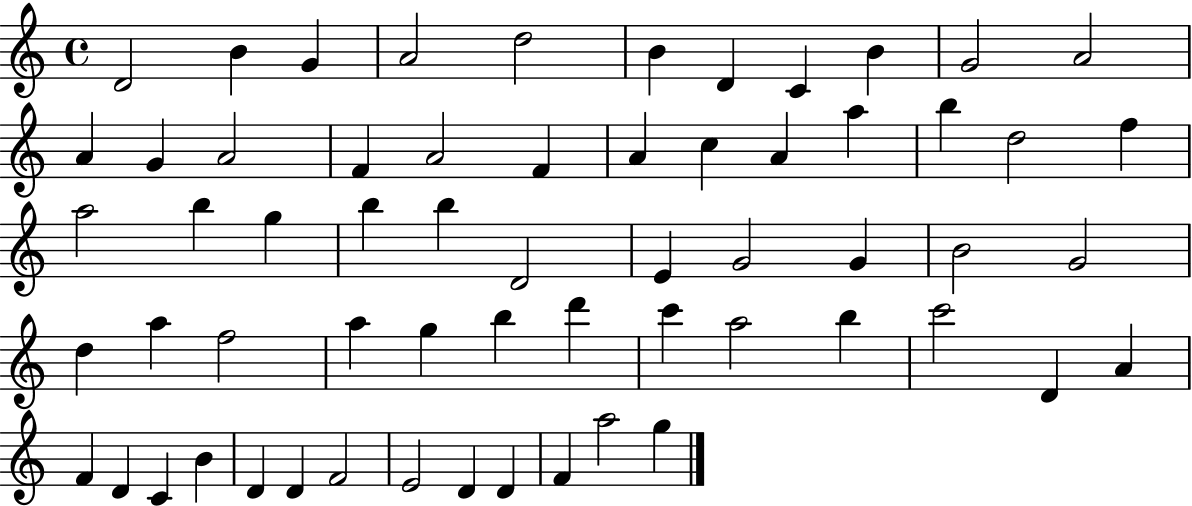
X:1
T:
M:C
L:1/8
K:C
D4 B2 G2 | A4 d4 | B2 D2 C2 B2 | G4 A4 |
A2 G2 A4 | F2 A4 F2 | A2 c2 A2 a2 | b2 d4 f2 |
a4 b2 g2 | b2 b2 D4 | E2 G4 G2 | B4 G4 |
d2 a2 f4 | a2 g2 b2 d'2 | c'2 a4 b2 | c'4 D2 A2 |
F2 D2 C2 B2 | D2 D2 F4 | E4 D2 D2 | F2 a4 g2 |]